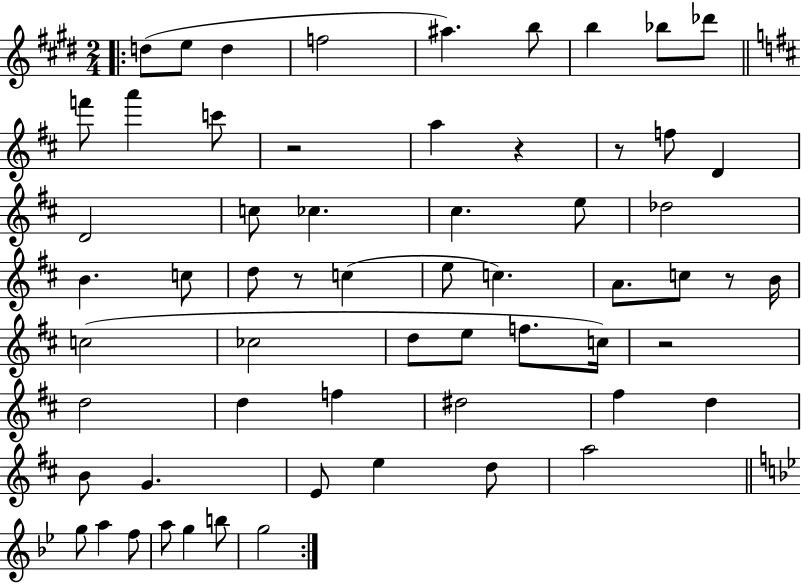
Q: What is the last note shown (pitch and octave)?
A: G5